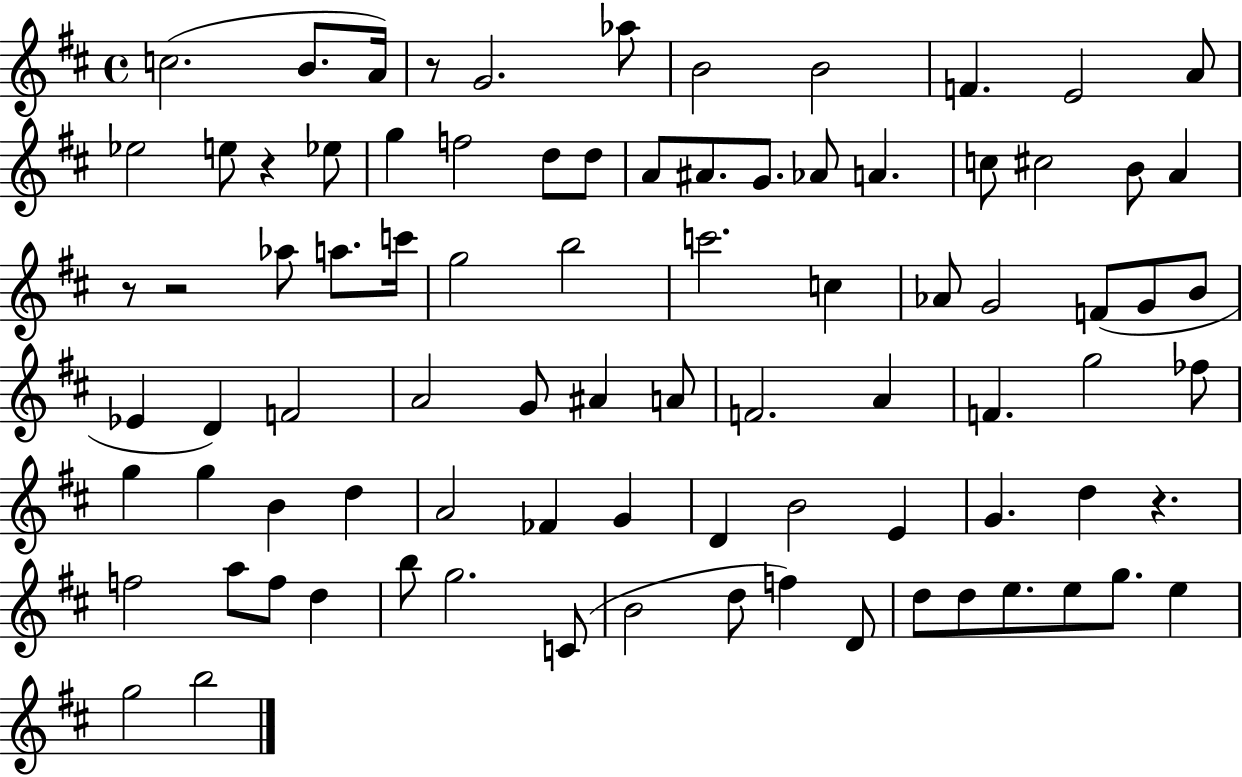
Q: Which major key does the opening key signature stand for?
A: D major